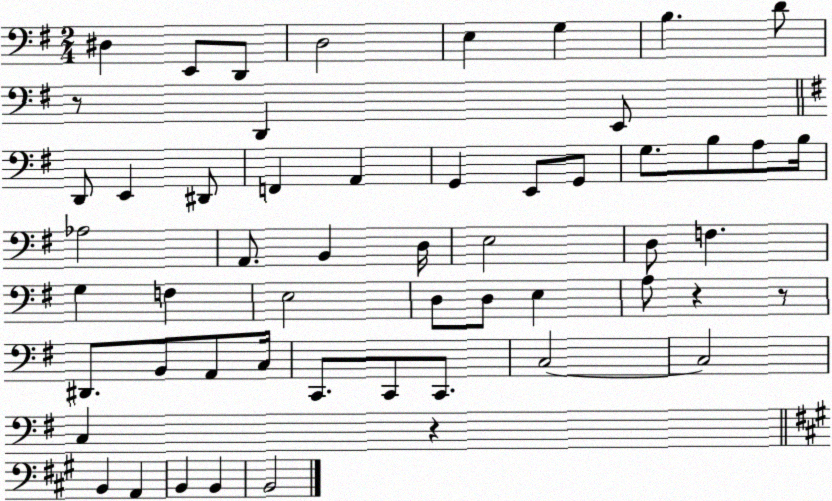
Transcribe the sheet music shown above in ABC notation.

X:1
T:
M:2/4
L:1/8
K:G clef=bass
^D,2 E,, =D,, | D,4 | E,2 G,2 | B,3 D |
z D,,2 E,, ||
K:G clef=bass
D,, E,,2 ^D,, | =F,,2 A,,2 | G,,2 E,, G,, | G,3/2 B, A, B,/2 |
_A,4 | A,,3/2 B,,2 D,/2 | E,4 | D, =F,3 |
G,2 =F,2 | E,4 | D, D, E,2 | A, z2 z |
^D,,3/2 B,, A,, C,/2 | C,,3/2 C,, C,,3/2 | C,4- | C,4 |
C,2 z2 ||
K:A clef=bass
B,,2 A,,2 | B,,2 B,,2 | B,,4 |]